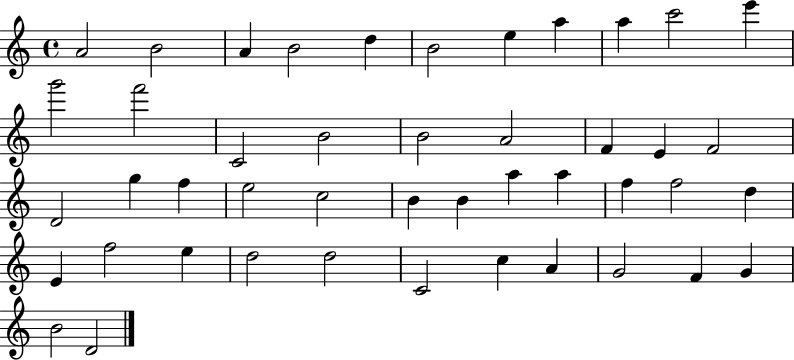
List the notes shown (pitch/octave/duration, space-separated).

A4/h B4/h A4/q B4/h D5/q B4/h E5/q A5/q A5/q C6/h E6/q G6/h F6/h C4/h B4/h B4/h A4/h F4/q E4/q F4/h D4/h G5/q F5/q E5/h C5/h B4/q B4/q A5/q A5/q F5/q F5/h D5/q E4/q F5/h E5/q D5/h D5/h C4/h C5/q A4/q G4/h F4/q G4/q B4/h D4/h